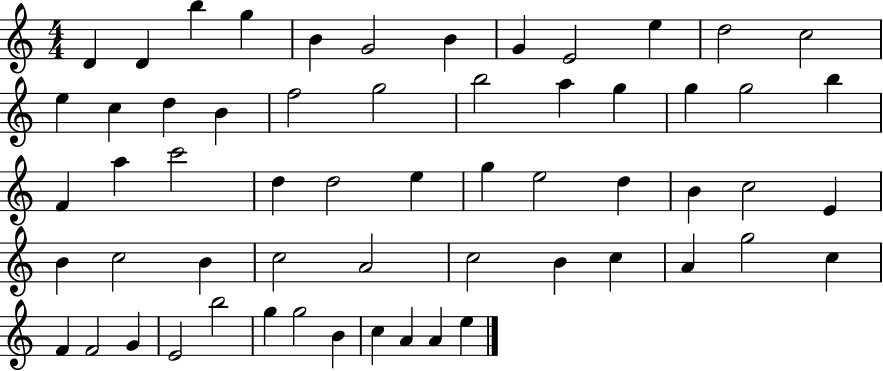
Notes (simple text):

D4/q D4/q B5/q G5/q B4/q G4/h B4/q G4/q E4/h E5/q D5/h C5/h E5/q C5/q D5/q B4/q F5/h G5/h B5/h A5/q G5/q G5/q G5/h B5/q F4/q A5/q C6/h D5/q D5/h E5/q G5/q E5/h D5/q B4/q C5/h E4/q B4/q C5/h B4/q C5/h A4/h C5/h B4/q C5/q A4/q G5/h C5/q F4/q F4/h G4/q E4/h B5/h G5/q G5/h B4/q C5/q A4/q A4/q E5/q